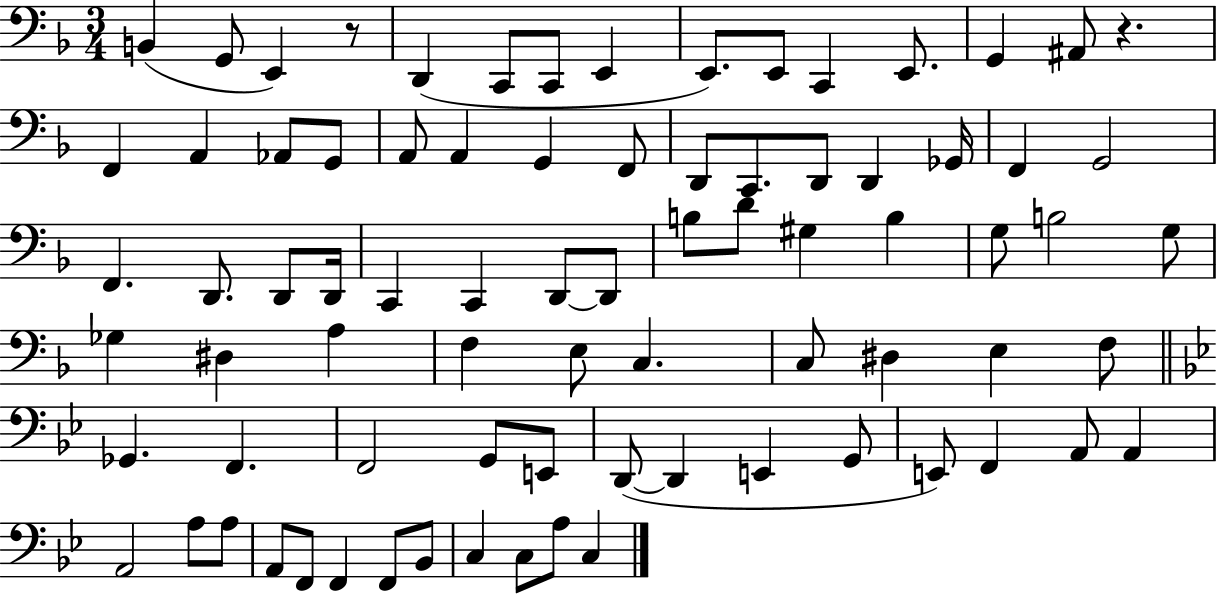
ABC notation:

X:1
T:
M:3/4
L:1/8
K:F clef=bass
(=B,,2 G,, E,,2) z | (D,,2 C,, C,, E,,2 | E,,3/2) E,, C,,2 E,,3/2 | G,,2 ^A,, z3 |
F,,2 A,,2 _A,, G,, | A,, A,,2 G,,2 F,, | D,, C,,3/2 D,, D,,2 _G,,/2 | F,,2 G,,4 |
F,,3 D,,3/2 D,, D,,/2 | C,,2 C,,2 D,,- D,, | =B, D ^G,2 =B,2 | G, =B,4 G, |
_G,2 ^D,2 A,2 | F,2 E, C,3 | C, ^D,2 E,2 F, ||
K:Bb clef=bass
_G,,3 F,,3 | F,,4 G,, =E,, | (D,,- D,,2 =E,,2 G,, | =E,,) F,,2 A,, A,,2 |
A,,4 A, A, | A,, F,, F,,2 F,, B,, | C,2 C, A, C,2 |]